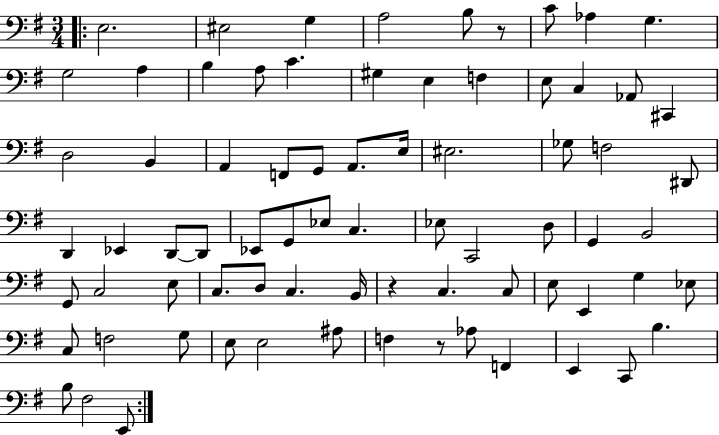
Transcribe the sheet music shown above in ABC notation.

X:1
T:
M:3/4
L:1/8
K:G clef=bass
|: E,6 | ^E,4 G,2 | A,4 B, z | C _A,2 G,3 |
G,4 A,2 | B,2 A, C3 | ^G,2 E,2 =F,2 | E, C,2 _A,, ^C,,2 |
D,4 B,,2 | A,,2 =F,, G,, A,,3/2 E,/2 | ^E,6 | _G, =F,4 ^D,, |
D,,2 _E,,2 D,,- D,, | _E,, G,, _E, C,3 | _E, C,,4 D, | G,,2 B,,4 |
G,, C,4 E, | C,3/2 D, C,3 B,,/2 | z2 C,3 C, | E, E,,2 G,2 _E, |
C, =F,4 G, | E, E,4 ^A, | =F,2 z _A, =F,,2 | E,,2 C,, B,3 |
B, F,4 E,, :|